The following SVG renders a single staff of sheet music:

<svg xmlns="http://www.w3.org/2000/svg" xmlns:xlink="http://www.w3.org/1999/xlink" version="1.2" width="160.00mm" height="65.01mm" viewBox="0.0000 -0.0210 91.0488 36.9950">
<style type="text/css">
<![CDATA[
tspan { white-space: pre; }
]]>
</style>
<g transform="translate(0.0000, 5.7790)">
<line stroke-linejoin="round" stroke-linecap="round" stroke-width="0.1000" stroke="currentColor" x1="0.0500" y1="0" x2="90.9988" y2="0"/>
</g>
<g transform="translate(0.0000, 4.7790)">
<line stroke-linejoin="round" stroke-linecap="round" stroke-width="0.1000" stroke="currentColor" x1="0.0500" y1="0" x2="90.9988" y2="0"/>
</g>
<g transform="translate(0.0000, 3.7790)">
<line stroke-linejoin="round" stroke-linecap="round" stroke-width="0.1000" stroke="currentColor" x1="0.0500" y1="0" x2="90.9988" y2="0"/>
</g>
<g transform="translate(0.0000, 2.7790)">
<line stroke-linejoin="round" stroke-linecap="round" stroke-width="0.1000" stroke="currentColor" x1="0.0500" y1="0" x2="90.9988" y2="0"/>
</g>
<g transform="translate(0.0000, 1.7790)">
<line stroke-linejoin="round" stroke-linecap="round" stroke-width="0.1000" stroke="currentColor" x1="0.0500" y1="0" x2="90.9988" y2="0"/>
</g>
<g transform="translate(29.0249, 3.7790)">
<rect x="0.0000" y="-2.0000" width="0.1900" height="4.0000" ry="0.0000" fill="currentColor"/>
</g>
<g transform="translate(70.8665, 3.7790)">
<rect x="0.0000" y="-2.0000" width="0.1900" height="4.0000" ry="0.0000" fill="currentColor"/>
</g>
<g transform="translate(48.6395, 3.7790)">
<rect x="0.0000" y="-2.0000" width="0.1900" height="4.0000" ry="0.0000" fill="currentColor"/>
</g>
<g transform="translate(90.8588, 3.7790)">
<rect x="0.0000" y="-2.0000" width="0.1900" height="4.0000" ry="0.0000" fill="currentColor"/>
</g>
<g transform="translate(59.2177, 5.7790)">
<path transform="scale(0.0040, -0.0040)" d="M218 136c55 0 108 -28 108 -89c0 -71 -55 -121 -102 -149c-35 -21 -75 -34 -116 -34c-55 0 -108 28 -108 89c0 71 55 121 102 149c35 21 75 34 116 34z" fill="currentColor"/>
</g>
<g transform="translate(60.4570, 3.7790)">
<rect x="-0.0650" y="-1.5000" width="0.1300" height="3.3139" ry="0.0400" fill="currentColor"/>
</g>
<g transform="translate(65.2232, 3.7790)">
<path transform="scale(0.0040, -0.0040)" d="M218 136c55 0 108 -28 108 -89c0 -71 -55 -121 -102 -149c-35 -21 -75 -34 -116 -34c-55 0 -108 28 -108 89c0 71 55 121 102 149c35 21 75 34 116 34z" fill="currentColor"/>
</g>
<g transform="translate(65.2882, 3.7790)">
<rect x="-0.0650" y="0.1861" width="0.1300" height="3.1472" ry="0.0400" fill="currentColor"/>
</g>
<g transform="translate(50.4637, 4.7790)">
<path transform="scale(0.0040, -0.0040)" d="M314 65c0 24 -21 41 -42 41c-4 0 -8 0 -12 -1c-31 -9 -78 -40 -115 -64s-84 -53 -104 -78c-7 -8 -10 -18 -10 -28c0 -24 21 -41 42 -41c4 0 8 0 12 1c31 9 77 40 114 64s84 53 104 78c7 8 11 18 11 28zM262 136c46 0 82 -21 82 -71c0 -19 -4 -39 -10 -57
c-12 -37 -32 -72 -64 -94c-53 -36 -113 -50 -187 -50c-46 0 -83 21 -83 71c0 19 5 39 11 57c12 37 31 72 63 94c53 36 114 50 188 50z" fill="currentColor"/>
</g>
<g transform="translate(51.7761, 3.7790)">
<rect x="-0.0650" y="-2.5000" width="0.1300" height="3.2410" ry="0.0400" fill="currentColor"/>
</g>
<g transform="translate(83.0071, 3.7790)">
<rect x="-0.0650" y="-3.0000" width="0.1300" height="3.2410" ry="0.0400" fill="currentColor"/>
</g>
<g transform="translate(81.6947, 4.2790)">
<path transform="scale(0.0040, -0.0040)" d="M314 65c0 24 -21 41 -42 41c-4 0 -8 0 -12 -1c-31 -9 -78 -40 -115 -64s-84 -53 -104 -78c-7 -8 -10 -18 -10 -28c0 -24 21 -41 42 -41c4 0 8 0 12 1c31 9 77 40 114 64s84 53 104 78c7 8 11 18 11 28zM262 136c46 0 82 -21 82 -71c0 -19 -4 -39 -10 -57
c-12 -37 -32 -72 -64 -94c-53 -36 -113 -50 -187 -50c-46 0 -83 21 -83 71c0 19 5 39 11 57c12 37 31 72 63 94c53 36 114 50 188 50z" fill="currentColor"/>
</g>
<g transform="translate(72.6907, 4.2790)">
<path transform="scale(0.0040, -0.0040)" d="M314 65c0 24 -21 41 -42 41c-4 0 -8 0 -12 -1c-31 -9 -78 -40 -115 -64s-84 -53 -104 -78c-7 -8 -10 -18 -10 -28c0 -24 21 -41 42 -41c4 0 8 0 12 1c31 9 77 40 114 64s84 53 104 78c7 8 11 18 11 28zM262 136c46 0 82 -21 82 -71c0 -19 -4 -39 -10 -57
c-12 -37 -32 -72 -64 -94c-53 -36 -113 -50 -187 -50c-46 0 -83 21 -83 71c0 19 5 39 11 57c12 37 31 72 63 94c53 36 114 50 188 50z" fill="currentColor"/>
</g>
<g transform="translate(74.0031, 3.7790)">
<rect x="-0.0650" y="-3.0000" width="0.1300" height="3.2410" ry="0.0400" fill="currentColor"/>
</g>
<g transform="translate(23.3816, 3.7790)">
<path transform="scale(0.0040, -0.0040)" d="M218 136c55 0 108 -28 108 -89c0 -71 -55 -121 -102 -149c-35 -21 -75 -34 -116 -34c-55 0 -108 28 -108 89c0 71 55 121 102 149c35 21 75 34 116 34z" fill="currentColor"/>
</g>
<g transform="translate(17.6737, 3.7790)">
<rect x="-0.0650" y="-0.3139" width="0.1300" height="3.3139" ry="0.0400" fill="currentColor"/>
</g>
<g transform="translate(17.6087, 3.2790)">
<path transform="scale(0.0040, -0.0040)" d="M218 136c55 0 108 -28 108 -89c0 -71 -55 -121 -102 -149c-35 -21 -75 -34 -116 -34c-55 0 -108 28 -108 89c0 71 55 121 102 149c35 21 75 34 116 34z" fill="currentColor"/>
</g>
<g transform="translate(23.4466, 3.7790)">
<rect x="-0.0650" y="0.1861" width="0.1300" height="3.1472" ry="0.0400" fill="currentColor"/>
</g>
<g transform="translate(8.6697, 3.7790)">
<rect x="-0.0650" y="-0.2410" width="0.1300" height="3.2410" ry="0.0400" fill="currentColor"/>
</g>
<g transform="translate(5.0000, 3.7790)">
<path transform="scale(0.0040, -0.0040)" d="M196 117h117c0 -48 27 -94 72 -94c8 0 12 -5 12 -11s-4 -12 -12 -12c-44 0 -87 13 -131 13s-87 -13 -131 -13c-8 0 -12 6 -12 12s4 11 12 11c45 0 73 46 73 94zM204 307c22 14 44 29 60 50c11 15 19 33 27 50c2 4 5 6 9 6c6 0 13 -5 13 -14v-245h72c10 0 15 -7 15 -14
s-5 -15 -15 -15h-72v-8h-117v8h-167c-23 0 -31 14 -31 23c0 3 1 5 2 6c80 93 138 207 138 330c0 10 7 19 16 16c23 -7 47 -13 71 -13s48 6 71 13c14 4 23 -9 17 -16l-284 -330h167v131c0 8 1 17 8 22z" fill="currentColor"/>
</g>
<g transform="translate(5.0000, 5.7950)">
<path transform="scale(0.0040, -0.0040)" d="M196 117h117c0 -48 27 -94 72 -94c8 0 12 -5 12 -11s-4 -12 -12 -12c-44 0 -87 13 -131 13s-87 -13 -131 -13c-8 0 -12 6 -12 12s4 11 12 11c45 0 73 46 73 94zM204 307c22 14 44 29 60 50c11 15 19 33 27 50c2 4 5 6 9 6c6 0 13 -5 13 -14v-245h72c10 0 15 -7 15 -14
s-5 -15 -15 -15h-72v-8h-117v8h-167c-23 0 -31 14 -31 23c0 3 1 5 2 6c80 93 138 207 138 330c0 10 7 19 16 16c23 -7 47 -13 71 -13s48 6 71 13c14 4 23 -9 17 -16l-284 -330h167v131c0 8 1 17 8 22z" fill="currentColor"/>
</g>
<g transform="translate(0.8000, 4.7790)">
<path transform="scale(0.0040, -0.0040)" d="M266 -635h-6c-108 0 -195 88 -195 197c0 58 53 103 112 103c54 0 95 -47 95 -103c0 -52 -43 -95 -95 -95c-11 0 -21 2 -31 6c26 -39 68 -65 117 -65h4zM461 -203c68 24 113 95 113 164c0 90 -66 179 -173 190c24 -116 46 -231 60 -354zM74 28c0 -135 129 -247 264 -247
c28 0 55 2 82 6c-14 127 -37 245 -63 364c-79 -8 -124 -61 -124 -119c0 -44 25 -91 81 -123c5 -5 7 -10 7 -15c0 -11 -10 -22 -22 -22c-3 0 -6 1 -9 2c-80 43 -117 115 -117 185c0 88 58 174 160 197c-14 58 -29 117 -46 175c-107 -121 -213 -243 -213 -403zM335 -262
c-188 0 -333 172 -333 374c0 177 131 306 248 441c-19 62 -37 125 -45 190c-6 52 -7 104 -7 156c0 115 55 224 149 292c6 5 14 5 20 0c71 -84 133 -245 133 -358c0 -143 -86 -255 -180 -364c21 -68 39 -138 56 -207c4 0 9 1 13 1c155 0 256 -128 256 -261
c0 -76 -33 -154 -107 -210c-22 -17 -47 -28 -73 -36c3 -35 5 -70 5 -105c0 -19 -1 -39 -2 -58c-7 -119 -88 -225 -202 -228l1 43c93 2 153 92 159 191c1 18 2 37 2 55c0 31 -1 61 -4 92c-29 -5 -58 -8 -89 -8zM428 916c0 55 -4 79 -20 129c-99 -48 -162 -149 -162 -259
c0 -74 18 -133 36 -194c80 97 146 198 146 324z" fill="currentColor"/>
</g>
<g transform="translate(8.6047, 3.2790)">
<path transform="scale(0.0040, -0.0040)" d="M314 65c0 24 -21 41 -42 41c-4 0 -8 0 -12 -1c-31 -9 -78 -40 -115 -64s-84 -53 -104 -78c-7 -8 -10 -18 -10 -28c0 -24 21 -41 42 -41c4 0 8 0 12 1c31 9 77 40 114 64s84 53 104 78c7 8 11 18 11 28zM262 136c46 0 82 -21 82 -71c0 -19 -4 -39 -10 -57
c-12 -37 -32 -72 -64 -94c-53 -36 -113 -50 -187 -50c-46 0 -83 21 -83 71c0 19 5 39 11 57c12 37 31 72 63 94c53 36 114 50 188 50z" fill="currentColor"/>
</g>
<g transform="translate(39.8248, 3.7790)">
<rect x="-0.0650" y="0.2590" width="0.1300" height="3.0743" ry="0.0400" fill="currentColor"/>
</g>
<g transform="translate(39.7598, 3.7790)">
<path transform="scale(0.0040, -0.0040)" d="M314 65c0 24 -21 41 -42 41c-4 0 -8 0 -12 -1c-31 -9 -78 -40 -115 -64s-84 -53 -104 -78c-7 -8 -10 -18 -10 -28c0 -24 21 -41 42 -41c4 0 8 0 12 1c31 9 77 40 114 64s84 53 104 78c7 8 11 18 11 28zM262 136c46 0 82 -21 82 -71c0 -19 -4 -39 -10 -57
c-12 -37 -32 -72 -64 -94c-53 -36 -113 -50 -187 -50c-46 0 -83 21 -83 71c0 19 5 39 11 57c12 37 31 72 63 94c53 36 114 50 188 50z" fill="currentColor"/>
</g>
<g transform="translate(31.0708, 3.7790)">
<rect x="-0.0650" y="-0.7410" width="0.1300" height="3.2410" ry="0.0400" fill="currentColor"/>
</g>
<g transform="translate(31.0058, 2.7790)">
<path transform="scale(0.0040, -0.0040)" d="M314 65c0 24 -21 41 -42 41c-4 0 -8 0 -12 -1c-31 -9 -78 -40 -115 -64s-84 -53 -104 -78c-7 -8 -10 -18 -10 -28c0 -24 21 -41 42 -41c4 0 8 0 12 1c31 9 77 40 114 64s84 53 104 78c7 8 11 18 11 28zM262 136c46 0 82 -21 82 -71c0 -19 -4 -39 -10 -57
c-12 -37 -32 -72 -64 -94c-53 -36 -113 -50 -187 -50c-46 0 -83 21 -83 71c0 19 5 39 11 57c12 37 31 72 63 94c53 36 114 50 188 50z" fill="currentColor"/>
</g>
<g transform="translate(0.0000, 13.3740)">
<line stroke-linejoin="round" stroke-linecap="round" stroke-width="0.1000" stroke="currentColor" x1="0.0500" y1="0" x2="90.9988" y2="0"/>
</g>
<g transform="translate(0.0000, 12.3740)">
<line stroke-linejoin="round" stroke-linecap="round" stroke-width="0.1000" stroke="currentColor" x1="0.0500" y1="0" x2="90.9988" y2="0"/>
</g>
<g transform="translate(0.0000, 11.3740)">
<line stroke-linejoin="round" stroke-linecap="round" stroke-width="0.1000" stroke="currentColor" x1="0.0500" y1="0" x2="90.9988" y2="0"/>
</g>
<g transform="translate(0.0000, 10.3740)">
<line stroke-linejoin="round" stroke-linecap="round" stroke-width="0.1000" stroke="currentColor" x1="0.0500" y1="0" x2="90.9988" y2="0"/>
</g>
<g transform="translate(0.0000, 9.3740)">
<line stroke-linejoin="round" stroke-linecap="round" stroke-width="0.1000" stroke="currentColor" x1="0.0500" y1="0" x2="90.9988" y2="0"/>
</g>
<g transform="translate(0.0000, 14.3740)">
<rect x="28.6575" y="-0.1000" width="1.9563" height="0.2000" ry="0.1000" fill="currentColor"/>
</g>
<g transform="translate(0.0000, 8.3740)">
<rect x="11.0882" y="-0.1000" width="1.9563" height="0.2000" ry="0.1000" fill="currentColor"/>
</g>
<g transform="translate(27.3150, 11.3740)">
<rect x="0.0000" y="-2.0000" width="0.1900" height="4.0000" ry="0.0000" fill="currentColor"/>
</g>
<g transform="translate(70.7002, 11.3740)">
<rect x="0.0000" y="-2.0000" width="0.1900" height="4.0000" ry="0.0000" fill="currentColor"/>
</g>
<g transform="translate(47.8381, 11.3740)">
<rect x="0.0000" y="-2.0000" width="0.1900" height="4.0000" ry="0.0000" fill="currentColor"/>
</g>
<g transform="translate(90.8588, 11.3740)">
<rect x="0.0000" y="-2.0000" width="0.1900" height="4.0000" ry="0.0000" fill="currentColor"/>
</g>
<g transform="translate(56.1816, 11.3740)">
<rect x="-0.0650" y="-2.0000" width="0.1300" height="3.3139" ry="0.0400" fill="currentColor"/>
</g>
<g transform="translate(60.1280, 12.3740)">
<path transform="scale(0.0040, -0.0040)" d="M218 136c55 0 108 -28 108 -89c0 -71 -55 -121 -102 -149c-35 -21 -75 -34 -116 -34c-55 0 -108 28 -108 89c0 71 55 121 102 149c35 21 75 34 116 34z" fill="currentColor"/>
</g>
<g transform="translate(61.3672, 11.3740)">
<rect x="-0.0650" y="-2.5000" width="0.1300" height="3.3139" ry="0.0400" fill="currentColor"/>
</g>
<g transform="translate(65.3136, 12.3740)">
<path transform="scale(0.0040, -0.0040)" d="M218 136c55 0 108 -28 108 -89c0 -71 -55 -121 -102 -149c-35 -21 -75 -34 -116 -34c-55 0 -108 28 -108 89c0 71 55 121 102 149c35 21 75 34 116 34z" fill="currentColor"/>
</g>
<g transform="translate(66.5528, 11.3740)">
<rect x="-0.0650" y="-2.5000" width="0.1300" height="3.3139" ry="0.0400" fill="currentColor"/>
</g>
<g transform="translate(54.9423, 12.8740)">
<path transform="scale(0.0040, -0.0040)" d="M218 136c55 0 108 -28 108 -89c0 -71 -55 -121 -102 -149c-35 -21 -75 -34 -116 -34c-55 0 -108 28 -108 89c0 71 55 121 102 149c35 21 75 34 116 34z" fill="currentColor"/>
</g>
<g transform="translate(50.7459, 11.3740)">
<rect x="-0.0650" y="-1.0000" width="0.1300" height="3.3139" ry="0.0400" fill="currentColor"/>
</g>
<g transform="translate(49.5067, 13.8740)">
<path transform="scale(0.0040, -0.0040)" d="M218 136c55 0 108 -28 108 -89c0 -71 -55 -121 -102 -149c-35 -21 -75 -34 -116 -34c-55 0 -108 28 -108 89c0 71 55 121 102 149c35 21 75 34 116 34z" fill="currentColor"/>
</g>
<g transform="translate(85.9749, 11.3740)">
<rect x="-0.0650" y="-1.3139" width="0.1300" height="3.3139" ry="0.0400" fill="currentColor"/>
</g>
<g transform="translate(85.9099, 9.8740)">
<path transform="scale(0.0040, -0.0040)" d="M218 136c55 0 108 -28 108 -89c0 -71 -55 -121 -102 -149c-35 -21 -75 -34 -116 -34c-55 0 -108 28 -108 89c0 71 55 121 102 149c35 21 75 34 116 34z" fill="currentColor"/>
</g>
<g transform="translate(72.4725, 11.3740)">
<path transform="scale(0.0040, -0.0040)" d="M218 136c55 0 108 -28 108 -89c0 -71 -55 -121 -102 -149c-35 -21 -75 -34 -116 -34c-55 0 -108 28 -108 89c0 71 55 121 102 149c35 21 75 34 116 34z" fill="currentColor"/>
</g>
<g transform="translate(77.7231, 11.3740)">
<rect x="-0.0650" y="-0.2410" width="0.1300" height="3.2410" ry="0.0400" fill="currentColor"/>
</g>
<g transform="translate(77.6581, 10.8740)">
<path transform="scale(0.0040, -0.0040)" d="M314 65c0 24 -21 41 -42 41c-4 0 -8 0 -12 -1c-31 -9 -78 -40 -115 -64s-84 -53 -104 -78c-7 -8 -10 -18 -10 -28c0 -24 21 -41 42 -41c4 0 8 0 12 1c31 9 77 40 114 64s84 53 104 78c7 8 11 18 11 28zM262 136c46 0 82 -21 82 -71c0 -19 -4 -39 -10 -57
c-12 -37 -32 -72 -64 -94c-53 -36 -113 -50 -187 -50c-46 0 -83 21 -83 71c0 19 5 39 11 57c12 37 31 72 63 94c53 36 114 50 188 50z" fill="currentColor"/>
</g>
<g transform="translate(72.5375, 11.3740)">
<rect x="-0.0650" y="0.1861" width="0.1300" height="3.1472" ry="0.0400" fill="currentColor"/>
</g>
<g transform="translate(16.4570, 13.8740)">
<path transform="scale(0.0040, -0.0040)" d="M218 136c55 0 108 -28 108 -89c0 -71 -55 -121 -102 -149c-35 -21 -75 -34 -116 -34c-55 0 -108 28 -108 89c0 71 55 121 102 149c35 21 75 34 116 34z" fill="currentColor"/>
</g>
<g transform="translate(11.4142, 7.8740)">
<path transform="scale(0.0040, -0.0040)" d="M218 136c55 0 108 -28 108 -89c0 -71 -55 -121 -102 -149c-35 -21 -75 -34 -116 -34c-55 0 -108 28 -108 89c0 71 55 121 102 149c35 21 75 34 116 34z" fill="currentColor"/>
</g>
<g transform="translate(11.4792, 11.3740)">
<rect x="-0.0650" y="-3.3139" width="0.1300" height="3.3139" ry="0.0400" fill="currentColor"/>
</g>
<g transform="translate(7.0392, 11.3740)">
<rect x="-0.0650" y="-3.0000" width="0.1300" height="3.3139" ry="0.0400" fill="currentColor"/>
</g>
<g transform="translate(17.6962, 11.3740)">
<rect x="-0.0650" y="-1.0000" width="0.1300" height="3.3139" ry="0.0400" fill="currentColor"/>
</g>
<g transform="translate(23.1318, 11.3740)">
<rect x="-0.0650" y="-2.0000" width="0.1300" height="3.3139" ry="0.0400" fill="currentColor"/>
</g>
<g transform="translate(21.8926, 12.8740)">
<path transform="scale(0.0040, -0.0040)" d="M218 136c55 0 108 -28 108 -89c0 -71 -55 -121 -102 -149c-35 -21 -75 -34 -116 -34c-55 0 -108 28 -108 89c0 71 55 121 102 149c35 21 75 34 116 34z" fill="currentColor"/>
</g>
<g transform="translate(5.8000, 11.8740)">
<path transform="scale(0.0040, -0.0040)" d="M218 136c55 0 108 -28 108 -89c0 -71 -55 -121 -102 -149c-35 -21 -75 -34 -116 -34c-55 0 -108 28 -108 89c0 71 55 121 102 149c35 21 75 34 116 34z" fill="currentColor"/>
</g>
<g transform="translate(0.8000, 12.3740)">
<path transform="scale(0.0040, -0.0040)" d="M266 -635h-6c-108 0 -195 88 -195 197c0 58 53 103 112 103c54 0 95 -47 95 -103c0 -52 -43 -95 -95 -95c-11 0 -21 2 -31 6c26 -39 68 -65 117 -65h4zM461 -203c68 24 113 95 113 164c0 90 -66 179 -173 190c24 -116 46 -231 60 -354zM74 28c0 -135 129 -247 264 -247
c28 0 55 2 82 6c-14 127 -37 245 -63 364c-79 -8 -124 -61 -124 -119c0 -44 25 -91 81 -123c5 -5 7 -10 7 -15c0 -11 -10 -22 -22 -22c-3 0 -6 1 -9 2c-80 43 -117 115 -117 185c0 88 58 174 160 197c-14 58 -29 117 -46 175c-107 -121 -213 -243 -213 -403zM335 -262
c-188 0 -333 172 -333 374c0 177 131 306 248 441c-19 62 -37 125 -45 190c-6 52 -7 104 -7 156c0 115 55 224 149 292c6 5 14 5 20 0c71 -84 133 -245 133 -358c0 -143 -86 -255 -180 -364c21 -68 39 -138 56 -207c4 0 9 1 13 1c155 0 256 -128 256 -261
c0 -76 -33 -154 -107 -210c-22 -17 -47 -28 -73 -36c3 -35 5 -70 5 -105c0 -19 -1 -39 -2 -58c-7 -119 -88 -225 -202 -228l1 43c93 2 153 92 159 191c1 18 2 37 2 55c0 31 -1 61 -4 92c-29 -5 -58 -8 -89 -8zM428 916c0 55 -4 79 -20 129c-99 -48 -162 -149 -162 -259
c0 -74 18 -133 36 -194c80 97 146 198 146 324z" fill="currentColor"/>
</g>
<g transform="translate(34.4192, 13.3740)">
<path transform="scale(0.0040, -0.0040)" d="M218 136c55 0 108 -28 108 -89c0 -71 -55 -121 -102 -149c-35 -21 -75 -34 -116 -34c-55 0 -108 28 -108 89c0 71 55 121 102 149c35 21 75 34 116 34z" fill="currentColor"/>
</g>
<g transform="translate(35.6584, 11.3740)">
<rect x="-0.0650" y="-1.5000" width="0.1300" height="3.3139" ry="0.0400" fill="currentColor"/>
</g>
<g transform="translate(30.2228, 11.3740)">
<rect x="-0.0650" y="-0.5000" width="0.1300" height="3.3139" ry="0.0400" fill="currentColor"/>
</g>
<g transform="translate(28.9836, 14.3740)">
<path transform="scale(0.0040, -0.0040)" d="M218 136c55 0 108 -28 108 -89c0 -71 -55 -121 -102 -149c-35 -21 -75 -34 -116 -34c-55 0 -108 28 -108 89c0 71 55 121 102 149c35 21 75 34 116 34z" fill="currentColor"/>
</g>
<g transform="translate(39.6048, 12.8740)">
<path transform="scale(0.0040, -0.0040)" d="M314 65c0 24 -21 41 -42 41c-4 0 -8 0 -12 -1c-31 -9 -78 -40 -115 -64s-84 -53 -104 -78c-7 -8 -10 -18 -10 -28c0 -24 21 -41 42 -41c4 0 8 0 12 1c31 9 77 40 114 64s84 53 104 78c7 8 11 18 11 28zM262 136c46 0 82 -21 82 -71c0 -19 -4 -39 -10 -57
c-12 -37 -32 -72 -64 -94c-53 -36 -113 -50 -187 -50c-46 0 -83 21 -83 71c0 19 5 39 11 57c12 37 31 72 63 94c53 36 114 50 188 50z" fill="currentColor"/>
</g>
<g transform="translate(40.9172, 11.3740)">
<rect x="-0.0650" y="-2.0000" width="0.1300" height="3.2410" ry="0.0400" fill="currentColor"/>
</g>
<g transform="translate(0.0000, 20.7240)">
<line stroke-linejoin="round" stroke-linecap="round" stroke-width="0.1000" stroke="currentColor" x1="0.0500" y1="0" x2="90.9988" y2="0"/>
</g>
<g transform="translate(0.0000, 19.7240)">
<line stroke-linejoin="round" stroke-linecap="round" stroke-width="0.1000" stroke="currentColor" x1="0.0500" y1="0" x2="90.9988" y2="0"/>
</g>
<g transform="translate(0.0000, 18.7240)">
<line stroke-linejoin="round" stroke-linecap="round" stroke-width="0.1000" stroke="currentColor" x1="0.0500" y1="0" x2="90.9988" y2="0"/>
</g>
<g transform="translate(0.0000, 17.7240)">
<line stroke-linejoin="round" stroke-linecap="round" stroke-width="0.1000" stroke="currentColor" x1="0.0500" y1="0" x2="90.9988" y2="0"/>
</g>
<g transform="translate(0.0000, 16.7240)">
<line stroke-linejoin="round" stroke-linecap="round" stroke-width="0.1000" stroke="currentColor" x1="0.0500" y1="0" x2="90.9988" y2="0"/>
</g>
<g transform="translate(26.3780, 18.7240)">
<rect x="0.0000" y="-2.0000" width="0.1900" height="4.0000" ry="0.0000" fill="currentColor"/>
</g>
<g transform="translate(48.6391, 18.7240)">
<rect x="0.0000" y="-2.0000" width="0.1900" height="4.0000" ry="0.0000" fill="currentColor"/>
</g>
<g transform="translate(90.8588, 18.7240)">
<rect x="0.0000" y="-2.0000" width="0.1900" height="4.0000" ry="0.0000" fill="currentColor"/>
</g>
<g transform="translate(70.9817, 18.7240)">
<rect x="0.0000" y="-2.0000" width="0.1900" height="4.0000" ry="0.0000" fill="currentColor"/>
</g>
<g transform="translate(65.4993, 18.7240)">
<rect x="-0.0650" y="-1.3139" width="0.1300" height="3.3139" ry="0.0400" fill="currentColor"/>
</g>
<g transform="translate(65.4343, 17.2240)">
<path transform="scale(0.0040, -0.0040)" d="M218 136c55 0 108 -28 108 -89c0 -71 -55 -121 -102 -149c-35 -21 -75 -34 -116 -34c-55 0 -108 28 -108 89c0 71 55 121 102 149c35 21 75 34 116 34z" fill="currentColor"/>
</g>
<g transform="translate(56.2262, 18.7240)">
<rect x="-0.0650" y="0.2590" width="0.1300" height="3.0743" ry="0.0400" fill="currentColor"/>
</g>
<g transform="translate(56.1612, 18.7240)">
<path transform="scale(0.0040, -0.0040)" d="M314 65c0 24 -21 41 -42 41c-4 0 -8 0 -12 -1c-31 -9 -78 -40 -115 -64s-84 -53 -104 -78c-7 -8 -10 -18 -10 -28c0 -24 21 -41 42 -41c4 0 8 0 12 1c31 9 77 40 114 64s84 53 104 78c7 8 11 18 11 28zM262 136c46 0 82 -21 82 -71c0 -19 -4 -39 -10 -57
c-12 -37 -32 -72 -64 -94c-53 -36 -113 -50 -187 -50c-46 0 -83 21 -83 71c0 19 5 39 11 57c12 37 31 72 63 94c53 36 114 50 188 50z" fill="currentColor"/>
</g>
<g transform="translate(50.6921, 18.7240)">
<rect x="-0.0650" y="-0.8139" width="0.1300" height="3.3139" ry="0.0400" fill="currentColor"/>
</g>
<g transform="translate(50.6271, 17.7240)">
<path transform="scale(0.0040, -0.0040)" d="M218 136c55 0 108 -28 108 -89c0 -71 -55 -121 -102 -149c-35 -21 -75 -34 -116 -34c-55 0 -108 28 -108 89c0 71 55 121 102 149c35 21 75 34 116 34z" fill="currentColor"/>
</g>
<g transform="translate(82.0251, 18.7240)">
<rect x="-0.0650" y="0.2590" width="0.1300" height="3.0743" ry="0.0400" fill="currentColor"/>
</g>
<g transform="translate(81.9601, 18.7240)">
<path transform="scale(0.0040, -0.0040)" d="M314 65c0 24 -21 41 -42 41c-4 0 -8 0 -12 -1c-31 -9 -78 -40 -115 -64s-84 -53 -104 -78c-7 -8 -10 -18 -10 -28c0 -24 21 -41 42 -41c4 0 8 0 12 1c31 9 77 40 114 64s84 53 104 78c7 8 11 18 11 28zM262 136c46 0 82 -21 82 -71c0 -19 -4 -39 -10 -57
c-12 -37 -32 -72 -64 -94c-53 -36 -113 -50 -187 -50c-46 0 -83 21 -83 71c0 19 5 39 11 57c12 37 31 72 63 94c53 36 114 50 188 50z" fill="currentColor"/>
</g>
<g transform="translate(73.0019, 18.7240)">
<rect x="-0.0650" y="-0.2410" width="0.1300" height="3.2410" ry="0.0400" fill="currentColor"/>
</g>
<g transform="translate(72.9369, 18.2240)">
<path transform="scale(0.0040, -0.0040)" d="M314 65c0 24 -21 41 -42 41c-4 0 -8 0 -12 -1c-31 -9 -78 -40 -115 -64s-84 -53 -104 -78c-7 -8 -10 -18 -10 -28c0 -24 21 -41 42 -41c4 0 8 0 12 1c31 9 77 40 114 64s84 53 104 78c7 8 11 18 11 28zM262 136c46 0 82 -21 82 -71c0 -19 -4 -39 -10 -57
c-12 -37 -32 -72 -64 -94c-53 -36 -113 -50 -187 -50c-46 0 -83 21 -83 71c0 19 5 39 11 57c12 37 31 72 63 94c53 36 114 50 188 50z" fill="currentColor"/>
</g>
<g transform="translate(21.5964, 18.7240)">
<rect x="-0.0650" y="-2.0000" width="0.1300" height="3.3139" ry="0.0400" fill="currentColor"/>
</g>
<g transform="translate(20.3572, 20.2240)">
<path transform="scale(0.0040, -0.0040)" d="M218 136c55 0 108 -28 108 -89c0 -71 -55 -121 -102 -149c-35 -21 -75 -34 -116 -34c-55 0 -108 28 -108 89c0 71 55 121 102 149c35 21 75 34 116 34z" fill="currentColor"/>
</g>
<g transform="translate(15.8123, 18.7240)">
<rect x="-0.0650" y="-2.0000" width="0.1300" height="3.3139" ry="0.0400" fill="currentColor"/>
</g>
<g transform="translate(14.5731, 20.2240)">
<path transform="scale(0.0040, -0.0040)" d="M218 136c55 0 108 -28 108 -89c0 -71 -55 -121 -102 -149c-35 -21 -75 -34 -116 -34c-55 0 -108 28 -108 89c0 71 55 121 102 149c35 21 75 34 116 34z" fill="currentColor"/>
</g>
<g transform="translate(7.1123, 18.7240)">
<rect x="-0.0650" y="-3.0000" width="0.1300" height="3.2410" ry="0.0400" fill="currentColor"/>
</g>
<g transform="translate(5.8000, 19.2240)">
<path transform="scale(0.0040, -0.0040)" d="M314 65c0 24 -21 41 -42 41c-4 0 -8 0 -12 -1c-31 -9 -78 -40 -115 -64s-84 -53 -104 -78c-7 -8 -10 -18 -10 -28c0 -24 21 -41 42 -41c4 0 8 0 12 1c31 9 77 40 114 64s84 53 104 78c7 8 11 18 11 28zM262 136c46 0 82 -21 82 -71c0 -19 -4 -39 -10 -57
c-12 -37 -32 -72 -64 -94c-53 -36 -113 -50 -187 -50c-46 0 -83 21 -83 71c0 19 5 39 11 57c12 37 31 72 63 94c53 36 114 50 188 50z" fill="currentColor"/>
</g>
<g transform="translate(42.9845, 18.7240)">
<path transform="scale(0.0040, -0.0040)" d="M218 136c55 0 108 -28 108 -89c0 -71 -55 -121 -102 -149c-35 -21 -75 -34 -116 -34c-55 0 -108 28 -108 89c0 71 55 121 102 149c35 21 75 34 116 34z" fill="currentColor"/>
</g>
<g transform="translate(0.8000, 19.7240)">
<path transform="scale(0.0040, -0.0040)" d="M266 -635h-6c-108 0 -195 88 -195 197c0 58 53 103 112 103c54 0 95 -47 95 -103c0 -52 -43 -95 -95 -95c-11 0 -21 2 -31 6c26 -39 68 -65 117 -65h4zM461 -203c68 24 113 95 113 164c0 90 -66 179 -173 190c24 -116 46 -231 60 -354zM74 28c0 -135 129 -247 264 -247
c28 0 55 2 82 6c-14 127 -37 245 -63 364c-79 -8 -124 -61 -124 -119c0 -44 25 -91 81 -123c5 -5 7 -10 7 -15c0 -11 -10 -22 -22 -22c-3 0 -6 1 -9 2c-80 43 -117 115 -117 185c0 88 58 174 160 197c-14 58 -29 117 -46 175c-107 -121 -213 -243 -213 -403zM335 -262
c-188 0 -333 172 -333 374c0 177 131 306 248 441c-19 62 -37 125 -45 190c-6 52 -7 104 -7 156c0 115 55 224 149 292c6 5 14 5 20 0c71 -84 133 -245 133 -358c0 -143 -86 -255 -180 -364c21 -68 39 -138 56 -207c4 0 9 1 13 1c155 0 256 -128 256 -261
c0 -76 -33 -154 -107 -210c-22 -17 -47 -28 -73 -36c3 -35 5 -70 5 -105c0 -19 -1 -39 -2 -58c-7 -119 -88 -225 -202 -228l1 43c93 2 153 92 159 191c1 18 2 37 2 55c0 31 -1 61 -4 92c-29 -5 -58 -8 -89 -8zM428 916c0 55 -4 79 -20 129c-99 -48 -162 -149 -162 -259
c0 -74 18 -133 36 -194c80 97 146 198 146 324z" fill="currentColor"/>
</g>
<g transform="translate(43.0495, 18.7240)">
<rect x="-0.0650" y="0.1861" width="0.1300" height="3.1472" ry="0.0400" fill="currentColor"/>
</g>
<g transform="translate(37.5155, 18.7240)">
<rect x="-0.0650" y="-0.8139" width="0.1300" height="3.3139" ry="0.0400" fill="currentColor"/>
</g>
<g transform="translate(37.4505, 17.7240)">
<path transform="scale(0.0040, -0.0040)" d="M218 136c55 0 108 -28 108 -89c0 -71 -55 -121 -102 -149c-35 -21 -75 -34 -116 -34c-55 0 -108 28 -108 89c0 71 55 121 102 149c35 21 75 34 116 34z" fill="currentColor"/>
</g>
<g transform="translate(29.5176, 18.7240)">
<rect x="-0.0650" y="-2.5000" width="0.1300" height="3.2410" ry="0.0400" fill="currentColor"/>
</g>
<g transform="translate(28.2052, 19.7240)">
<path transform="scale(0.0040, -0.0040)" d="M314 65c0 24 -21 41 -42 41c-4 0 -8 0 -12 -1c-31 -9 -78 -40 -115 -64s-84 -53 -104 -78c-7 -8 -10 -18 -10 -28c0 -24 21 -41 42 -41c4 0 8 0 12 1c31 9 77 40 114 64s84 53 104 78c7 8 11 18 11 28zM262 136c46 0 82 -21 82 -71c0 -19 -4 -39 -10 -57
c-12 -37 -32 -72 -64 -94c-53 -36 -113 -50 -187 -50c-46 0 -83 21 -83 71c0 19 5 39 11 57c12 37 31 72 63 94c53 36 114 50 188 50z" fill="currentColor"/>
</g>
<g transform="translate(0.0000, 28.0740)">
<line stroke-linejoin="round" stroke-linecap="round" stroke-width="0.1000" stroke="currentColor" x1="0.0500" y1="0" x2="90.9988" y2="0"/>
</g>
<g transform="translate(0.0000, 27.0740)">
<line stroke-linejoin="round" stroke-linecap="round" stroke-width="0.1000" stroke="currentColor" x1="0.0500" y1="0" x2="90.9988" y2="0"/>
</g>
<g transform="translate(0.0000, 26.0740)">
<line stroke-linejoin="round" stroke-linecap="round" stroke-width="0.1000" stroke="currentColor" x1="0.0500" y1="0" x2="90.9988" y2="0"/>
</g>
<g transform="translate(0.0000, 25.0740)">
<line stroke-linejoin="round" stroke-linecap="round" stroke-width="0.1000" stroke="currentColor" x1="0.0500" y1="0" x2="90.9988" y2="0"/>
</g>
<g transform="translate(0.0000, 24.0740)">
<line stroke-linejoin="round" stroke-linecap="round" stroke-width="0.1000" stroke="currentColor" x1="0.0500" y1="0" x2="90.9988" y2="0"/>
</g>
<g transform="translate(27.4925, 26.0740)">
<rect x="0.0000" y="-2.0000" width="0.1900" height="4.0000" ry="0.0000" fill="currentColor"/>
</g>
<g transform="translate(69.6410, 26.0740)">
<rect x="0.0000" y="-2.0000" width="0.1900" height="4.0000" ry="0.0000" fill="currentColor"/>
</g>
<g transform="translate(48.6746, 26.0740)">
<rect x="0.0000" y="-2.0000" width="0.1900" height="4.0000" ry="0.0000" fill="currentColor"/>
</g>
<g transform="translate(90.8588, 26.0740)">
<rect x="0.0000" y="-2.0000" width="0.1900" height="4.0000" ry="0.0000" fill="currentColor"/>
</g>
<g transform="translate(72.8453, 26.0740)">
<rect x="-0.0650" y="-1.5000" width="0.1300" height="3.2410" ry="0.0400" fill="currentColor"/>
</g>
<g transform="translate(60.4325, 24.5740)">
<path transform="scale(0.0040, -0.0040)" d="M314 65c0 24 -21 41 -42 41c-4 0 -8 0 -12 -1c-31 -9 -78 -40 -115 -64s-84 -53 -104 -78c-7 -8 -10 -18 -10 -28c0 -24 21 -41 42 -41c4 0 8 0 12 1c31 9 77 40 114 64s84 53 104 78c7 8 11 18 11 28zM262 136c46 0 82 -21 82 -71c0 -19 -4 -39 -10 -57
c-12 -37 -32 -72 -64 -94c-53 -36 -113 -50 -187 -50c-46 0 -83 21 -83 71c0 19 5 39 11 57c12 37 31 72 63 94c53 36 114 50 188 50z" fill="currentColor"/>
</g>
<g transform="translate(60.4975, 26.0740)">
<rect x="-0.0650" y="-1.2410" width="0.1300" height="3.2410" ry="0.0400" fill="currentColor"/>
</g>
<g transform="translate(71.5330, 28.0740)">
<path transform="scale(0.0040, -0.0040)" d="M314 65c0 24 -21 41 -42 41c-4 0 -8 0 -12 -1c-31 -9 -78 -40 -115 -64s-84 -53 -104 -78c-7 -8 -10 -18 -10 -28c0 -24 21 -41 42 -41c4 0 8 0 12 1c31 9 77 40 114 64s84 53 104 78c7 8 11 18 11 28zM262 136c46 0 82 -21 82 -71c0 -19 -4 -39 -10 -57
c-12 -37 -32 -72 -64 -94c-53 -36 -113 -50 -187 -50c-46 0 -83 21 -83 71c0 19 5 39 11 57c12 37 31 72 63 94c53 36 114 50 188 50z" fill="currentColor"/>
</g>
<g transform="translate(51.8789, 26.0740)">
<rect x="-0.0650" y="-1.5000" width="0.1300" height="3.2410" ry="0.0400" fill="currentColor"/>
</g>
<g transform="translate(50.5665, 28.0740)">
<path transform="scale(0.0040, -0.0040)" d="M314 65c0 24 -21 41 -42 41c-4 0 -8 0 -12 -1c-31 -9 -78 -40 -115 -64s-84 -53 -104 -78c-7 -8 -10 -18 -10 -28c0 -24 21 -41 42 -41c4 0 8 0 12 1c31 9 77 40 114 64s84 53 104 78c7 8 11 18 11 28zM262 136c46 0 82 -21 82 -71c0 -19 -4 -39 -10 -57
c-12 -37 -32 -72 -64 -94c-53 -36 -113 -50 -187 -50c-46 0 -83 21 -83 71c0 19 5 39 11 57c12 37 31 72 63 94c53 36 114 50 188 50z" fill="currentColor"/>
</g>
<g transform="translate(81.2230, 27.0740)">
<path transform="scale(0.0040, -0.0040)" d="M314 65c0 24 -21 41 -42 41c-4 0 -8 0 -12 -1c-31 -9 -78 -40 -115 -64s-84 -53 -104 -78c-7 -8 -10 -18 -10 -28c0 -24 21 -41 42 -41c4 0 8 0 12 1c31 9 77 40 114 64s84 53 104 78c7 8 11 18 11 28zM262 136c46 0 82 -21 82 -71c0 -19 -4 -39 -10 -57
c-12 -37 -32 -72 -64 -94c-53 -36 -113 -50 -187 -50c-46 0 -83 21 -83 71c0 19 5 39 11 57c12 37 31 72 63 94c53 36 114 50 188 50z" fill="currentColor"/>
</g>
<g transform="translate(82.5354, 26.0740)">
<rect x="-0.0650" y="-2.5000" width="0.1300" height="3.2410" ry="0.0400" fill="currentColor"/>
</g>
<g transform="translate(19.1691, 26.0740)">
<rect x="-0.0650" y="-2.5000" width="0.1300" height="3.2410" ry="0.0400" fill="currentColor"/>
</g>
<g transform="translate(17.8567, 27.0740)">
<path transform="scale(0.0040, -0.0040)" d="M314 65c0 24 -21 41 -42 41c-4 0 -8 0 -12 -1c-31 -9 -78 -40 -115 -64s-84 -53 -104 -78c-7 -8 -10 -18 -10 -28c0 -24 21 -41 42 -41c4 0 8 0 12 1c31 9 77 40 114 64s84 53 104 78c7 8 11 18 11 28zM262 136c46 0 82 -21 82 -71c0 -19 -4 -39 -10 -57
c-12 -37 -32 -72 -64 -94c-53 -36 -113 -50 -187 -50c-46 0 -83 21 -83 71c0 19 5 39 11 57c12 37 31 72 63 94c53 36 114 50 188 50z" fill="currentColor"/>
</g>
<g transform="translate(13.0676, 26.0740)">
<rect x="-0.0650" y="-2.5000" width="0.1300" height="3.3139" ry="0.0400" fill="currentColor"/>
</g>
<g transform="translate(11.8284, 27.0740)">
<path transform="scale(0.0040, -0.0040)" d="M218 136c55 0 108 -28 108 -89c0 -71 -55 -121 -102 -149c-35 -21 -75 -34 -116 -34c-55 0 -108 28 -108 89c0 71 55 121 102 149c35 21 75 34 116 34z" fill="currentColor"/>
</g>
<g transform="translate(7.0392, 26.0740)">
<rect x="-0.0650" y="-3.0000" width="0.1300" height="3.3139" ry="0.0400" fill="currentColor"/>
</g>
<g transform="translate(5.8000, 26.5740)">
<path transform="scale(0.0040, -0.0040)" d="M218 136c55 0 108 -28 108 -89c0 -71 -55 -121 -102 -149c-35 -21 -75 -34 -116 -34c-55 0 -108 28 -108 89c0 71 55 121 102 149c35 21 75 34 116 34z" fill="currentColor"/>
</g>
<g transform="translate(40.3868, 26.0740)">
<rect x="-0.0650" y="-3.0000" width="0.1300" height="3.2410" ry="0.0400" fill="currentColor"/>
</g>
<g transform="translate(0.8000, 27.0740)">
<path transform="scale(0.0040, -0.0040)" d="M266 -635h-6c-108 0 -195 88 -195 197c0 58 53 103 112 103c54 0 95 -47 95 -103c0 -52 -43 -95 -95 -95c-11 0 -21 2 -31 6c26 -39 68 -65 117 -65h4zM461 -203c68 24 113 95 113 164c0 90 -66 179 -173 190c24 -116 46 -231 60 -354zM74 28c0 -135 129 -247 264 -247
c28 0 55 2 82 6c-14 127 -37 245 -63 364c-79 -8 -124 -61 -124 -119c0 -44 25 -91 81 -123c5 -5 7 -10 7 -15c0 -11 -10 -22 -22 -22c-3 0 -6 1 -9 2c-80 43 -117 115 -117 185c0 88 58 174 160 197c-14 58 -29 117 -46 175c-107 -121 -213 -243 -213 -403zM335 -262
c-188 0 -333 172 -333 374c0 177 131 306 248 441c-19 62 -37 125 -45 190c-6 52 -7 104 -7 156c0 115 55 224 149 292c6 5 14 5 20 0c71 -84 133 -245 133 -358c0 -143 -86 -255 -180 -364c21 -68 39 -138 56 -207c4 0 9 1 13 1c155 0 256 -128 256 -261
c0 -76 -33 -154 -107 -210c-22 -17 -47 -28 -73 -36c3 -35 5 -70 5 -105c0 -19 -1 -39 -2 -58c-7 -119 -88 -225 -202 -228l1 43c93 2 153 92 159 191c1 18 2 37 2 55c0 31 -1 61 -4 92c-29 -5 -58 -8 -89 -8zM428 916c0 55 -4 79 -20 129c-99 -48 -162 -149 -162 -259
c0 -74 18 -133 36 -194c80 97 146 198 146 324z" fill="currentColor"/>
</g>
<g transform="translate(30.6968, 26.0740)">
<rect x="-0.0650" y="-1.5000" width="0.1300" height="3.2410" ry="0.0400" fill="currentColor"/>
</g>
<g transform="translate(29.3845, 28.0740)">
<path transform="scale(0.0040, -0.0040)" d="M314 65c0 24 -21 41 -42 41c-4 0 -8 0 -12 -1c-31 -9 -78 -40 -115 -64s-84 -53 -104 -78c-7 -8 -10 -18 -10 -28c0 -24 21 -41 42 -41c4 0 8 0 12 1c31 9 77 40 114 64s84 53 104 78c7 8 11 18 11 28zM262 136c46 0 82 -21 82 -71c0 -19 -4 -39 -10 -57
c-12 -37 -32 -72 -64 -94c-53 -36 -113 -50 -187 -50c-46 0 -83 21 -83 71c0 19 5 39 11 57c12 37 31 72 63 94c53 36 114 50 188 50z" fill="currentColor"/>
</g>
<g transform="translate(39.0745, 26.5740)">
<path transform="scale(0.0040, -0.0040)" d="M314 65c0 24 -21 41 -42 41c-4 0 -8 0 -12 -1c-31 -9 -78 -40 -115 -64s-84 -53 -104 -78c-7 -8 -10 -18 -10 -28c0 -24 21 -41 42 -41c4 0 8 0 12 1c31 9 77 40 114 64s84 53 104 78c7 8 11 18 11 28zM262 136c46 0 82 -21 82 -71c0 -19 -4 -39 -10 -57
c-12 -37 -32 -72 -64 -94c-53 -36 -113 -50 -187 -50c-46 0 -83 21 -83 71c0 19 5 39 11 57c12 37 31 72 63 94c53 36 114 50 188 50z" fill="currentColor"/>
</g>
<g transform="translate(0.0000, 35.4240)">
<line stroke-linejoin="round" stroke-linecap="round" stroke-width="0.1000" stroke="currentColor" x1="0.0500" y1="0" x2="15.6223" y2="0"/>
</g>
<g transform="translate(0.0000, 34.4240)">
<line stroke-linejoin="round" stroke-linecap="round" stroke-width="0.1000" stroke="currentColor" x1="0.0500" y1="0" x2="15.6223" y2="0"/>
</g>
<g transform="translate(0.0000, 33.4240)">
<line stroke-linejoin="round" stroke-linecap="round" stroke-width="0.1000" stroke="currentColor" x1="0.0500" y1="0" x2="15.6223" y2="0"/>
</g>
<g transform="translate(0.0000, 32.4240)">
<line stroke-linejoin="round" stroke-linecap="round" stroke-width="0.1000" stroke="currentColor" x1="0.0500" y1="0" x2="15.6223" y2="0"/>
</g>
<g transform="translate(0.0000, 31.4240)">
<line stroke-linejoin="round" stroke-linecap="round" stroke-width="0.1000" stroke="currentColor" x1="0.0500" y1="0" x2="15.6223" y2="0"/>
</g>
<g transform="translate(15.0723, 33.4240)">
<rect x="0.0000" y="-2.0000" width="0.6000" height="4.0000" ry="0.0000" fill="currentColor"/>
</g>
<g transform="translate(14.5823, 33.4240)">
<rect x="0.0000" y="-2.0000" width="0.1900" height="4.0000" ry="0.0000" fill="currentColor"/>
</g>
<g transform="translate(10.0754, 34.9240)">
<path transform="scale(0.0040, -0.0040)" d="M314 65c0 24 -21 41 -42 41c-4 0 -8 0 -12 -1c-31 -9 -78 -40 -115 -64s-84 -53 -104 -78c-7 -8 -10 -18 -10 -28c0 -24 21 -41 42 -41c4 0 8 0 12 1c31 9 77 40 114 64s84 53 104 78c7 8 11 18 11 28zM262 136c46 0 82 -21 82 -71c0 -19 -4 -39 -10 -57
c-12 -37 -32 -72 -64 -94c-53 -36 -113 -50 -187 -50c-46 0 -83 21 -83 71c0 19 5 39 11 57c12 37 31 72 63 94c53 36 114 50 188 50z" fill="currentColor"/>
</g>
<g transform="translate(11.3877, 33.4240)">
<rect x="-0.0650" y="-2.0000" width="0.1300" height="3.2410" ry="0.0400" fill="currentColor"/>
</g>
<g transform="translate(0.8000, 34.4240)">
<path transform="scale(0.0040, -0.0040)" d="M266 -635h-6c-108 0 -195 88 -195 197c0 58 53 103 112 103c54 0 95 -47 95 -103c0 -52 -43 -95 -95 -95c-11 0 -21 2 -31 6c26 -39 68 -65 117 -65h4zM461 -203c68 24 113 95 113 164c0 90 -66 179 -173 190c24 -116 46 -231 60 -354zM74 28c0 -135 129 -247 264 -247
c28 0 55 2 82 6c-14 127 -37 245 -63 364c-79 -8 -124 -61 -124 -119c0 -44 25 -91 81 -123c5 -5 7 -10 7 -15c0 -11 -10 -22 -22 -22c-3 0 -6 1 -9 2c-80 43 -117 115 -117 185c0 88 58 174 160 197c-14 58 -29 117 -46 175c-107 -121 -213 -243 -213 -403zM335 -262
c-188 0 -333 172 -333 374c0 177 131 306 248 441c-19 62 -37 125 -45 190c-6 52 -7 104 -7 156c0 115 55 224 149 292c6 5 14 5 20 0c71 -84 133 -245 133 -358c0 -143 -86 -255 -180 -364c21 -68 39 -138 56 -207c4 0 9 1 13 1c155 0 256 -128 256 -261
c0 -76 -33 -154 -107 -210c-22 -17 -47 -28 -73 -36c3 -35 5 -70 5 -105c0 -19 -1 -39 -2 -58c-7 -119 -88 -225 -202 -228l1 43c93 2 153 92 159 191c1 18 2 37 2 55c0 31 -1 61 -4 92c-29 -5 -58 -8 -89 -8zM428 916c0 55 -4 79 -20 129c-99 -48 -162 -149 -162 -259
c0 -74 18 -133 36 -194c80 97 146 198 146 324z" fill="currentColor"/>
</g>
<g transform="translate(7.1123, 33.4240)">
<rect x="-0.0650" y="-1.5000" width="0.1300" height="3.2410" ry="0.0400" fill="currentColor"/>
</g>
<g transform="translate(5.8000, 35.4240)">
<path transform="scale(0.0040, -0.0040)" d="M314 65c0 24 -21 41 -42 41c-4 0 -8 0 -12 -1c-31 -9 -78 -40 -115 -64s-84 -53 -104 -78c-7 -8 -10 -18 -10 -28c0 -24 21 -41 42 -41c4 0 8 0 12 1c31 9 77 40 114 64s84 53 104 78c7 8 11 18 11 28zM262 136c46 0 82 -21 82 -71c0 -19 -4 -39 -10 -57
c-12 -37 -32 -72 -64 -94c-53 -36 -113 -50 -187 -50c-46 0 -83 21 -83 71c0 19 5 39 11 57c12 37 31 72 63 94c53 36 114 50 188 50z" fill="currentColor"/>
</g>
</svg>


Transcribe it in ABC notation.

X:1
T:
M:4/4
L:1/8
K:C
c4 c2 B2 | d4 B4 | G4 E2 B2 | A4 A4 |
A2 b2 D2 F2 | C2 E2 F4 | D2 F2 G2 G2 | B2 c4 e2 |
A4 F2 F2 | G4 d2 B2 | d2 B4 e2 | c4 B4 |
A2 G2 G4 | E4 A4 | E4 e4 | E4 G4 |
E4 F4 |]